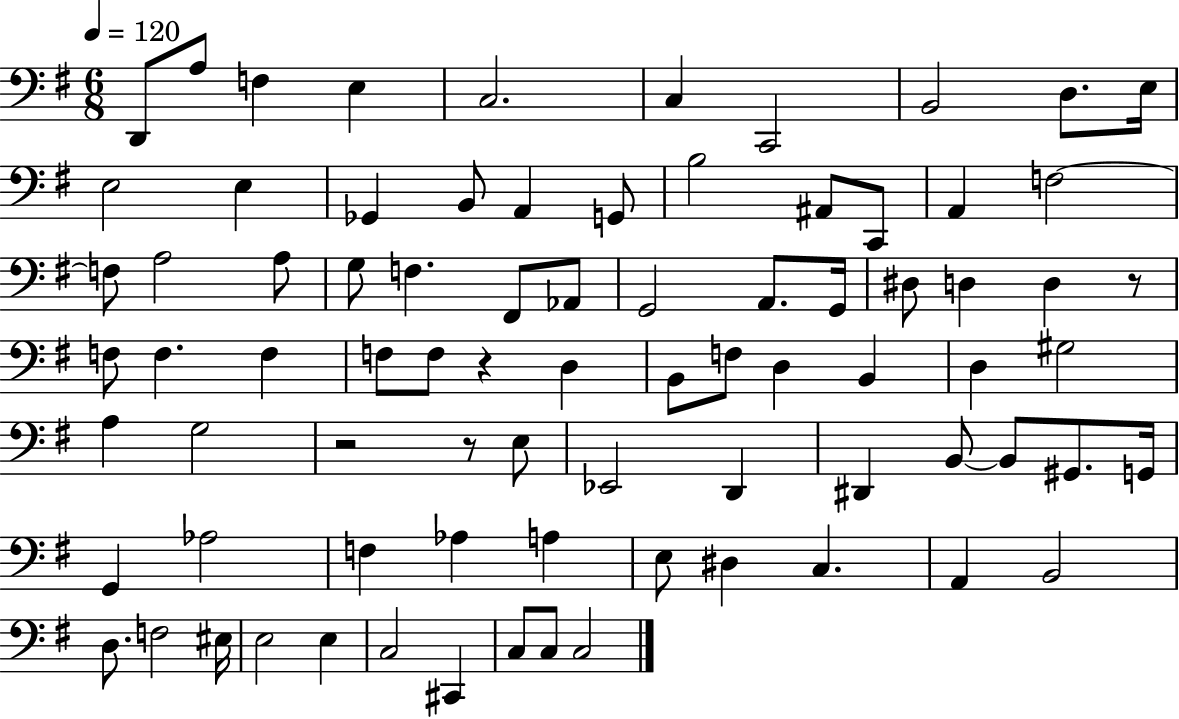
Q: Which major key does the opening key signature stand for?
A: G major